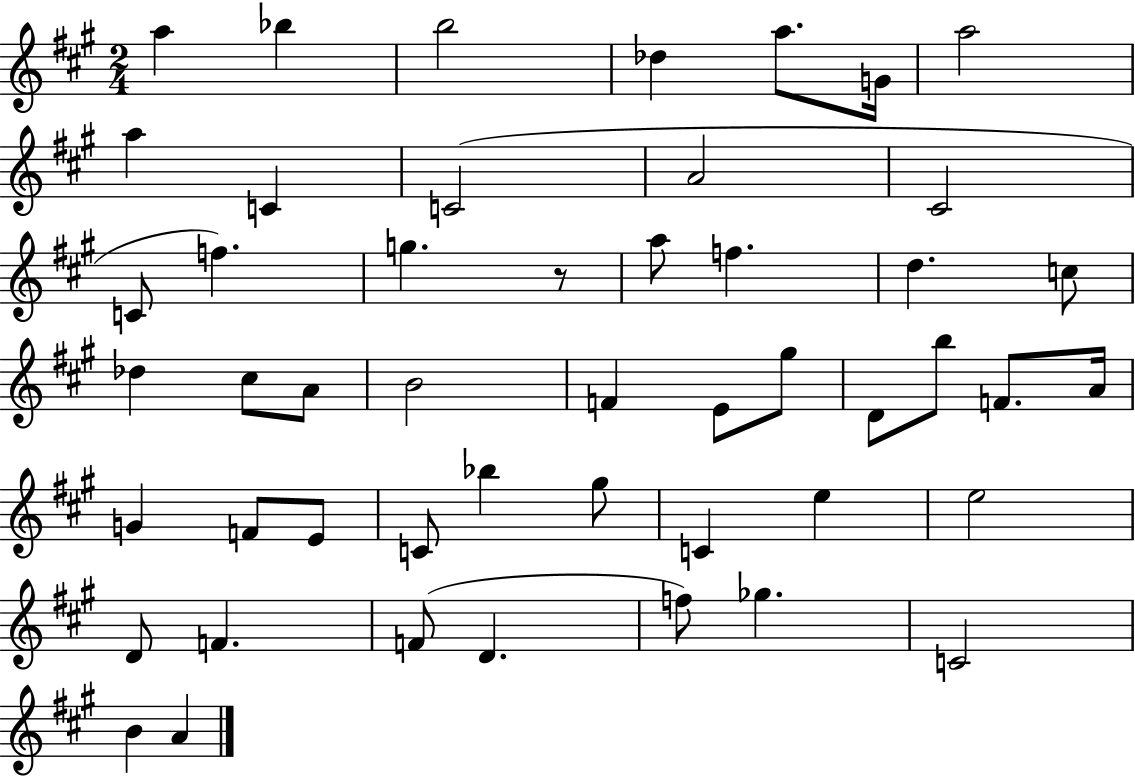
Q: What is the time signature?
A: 2/4